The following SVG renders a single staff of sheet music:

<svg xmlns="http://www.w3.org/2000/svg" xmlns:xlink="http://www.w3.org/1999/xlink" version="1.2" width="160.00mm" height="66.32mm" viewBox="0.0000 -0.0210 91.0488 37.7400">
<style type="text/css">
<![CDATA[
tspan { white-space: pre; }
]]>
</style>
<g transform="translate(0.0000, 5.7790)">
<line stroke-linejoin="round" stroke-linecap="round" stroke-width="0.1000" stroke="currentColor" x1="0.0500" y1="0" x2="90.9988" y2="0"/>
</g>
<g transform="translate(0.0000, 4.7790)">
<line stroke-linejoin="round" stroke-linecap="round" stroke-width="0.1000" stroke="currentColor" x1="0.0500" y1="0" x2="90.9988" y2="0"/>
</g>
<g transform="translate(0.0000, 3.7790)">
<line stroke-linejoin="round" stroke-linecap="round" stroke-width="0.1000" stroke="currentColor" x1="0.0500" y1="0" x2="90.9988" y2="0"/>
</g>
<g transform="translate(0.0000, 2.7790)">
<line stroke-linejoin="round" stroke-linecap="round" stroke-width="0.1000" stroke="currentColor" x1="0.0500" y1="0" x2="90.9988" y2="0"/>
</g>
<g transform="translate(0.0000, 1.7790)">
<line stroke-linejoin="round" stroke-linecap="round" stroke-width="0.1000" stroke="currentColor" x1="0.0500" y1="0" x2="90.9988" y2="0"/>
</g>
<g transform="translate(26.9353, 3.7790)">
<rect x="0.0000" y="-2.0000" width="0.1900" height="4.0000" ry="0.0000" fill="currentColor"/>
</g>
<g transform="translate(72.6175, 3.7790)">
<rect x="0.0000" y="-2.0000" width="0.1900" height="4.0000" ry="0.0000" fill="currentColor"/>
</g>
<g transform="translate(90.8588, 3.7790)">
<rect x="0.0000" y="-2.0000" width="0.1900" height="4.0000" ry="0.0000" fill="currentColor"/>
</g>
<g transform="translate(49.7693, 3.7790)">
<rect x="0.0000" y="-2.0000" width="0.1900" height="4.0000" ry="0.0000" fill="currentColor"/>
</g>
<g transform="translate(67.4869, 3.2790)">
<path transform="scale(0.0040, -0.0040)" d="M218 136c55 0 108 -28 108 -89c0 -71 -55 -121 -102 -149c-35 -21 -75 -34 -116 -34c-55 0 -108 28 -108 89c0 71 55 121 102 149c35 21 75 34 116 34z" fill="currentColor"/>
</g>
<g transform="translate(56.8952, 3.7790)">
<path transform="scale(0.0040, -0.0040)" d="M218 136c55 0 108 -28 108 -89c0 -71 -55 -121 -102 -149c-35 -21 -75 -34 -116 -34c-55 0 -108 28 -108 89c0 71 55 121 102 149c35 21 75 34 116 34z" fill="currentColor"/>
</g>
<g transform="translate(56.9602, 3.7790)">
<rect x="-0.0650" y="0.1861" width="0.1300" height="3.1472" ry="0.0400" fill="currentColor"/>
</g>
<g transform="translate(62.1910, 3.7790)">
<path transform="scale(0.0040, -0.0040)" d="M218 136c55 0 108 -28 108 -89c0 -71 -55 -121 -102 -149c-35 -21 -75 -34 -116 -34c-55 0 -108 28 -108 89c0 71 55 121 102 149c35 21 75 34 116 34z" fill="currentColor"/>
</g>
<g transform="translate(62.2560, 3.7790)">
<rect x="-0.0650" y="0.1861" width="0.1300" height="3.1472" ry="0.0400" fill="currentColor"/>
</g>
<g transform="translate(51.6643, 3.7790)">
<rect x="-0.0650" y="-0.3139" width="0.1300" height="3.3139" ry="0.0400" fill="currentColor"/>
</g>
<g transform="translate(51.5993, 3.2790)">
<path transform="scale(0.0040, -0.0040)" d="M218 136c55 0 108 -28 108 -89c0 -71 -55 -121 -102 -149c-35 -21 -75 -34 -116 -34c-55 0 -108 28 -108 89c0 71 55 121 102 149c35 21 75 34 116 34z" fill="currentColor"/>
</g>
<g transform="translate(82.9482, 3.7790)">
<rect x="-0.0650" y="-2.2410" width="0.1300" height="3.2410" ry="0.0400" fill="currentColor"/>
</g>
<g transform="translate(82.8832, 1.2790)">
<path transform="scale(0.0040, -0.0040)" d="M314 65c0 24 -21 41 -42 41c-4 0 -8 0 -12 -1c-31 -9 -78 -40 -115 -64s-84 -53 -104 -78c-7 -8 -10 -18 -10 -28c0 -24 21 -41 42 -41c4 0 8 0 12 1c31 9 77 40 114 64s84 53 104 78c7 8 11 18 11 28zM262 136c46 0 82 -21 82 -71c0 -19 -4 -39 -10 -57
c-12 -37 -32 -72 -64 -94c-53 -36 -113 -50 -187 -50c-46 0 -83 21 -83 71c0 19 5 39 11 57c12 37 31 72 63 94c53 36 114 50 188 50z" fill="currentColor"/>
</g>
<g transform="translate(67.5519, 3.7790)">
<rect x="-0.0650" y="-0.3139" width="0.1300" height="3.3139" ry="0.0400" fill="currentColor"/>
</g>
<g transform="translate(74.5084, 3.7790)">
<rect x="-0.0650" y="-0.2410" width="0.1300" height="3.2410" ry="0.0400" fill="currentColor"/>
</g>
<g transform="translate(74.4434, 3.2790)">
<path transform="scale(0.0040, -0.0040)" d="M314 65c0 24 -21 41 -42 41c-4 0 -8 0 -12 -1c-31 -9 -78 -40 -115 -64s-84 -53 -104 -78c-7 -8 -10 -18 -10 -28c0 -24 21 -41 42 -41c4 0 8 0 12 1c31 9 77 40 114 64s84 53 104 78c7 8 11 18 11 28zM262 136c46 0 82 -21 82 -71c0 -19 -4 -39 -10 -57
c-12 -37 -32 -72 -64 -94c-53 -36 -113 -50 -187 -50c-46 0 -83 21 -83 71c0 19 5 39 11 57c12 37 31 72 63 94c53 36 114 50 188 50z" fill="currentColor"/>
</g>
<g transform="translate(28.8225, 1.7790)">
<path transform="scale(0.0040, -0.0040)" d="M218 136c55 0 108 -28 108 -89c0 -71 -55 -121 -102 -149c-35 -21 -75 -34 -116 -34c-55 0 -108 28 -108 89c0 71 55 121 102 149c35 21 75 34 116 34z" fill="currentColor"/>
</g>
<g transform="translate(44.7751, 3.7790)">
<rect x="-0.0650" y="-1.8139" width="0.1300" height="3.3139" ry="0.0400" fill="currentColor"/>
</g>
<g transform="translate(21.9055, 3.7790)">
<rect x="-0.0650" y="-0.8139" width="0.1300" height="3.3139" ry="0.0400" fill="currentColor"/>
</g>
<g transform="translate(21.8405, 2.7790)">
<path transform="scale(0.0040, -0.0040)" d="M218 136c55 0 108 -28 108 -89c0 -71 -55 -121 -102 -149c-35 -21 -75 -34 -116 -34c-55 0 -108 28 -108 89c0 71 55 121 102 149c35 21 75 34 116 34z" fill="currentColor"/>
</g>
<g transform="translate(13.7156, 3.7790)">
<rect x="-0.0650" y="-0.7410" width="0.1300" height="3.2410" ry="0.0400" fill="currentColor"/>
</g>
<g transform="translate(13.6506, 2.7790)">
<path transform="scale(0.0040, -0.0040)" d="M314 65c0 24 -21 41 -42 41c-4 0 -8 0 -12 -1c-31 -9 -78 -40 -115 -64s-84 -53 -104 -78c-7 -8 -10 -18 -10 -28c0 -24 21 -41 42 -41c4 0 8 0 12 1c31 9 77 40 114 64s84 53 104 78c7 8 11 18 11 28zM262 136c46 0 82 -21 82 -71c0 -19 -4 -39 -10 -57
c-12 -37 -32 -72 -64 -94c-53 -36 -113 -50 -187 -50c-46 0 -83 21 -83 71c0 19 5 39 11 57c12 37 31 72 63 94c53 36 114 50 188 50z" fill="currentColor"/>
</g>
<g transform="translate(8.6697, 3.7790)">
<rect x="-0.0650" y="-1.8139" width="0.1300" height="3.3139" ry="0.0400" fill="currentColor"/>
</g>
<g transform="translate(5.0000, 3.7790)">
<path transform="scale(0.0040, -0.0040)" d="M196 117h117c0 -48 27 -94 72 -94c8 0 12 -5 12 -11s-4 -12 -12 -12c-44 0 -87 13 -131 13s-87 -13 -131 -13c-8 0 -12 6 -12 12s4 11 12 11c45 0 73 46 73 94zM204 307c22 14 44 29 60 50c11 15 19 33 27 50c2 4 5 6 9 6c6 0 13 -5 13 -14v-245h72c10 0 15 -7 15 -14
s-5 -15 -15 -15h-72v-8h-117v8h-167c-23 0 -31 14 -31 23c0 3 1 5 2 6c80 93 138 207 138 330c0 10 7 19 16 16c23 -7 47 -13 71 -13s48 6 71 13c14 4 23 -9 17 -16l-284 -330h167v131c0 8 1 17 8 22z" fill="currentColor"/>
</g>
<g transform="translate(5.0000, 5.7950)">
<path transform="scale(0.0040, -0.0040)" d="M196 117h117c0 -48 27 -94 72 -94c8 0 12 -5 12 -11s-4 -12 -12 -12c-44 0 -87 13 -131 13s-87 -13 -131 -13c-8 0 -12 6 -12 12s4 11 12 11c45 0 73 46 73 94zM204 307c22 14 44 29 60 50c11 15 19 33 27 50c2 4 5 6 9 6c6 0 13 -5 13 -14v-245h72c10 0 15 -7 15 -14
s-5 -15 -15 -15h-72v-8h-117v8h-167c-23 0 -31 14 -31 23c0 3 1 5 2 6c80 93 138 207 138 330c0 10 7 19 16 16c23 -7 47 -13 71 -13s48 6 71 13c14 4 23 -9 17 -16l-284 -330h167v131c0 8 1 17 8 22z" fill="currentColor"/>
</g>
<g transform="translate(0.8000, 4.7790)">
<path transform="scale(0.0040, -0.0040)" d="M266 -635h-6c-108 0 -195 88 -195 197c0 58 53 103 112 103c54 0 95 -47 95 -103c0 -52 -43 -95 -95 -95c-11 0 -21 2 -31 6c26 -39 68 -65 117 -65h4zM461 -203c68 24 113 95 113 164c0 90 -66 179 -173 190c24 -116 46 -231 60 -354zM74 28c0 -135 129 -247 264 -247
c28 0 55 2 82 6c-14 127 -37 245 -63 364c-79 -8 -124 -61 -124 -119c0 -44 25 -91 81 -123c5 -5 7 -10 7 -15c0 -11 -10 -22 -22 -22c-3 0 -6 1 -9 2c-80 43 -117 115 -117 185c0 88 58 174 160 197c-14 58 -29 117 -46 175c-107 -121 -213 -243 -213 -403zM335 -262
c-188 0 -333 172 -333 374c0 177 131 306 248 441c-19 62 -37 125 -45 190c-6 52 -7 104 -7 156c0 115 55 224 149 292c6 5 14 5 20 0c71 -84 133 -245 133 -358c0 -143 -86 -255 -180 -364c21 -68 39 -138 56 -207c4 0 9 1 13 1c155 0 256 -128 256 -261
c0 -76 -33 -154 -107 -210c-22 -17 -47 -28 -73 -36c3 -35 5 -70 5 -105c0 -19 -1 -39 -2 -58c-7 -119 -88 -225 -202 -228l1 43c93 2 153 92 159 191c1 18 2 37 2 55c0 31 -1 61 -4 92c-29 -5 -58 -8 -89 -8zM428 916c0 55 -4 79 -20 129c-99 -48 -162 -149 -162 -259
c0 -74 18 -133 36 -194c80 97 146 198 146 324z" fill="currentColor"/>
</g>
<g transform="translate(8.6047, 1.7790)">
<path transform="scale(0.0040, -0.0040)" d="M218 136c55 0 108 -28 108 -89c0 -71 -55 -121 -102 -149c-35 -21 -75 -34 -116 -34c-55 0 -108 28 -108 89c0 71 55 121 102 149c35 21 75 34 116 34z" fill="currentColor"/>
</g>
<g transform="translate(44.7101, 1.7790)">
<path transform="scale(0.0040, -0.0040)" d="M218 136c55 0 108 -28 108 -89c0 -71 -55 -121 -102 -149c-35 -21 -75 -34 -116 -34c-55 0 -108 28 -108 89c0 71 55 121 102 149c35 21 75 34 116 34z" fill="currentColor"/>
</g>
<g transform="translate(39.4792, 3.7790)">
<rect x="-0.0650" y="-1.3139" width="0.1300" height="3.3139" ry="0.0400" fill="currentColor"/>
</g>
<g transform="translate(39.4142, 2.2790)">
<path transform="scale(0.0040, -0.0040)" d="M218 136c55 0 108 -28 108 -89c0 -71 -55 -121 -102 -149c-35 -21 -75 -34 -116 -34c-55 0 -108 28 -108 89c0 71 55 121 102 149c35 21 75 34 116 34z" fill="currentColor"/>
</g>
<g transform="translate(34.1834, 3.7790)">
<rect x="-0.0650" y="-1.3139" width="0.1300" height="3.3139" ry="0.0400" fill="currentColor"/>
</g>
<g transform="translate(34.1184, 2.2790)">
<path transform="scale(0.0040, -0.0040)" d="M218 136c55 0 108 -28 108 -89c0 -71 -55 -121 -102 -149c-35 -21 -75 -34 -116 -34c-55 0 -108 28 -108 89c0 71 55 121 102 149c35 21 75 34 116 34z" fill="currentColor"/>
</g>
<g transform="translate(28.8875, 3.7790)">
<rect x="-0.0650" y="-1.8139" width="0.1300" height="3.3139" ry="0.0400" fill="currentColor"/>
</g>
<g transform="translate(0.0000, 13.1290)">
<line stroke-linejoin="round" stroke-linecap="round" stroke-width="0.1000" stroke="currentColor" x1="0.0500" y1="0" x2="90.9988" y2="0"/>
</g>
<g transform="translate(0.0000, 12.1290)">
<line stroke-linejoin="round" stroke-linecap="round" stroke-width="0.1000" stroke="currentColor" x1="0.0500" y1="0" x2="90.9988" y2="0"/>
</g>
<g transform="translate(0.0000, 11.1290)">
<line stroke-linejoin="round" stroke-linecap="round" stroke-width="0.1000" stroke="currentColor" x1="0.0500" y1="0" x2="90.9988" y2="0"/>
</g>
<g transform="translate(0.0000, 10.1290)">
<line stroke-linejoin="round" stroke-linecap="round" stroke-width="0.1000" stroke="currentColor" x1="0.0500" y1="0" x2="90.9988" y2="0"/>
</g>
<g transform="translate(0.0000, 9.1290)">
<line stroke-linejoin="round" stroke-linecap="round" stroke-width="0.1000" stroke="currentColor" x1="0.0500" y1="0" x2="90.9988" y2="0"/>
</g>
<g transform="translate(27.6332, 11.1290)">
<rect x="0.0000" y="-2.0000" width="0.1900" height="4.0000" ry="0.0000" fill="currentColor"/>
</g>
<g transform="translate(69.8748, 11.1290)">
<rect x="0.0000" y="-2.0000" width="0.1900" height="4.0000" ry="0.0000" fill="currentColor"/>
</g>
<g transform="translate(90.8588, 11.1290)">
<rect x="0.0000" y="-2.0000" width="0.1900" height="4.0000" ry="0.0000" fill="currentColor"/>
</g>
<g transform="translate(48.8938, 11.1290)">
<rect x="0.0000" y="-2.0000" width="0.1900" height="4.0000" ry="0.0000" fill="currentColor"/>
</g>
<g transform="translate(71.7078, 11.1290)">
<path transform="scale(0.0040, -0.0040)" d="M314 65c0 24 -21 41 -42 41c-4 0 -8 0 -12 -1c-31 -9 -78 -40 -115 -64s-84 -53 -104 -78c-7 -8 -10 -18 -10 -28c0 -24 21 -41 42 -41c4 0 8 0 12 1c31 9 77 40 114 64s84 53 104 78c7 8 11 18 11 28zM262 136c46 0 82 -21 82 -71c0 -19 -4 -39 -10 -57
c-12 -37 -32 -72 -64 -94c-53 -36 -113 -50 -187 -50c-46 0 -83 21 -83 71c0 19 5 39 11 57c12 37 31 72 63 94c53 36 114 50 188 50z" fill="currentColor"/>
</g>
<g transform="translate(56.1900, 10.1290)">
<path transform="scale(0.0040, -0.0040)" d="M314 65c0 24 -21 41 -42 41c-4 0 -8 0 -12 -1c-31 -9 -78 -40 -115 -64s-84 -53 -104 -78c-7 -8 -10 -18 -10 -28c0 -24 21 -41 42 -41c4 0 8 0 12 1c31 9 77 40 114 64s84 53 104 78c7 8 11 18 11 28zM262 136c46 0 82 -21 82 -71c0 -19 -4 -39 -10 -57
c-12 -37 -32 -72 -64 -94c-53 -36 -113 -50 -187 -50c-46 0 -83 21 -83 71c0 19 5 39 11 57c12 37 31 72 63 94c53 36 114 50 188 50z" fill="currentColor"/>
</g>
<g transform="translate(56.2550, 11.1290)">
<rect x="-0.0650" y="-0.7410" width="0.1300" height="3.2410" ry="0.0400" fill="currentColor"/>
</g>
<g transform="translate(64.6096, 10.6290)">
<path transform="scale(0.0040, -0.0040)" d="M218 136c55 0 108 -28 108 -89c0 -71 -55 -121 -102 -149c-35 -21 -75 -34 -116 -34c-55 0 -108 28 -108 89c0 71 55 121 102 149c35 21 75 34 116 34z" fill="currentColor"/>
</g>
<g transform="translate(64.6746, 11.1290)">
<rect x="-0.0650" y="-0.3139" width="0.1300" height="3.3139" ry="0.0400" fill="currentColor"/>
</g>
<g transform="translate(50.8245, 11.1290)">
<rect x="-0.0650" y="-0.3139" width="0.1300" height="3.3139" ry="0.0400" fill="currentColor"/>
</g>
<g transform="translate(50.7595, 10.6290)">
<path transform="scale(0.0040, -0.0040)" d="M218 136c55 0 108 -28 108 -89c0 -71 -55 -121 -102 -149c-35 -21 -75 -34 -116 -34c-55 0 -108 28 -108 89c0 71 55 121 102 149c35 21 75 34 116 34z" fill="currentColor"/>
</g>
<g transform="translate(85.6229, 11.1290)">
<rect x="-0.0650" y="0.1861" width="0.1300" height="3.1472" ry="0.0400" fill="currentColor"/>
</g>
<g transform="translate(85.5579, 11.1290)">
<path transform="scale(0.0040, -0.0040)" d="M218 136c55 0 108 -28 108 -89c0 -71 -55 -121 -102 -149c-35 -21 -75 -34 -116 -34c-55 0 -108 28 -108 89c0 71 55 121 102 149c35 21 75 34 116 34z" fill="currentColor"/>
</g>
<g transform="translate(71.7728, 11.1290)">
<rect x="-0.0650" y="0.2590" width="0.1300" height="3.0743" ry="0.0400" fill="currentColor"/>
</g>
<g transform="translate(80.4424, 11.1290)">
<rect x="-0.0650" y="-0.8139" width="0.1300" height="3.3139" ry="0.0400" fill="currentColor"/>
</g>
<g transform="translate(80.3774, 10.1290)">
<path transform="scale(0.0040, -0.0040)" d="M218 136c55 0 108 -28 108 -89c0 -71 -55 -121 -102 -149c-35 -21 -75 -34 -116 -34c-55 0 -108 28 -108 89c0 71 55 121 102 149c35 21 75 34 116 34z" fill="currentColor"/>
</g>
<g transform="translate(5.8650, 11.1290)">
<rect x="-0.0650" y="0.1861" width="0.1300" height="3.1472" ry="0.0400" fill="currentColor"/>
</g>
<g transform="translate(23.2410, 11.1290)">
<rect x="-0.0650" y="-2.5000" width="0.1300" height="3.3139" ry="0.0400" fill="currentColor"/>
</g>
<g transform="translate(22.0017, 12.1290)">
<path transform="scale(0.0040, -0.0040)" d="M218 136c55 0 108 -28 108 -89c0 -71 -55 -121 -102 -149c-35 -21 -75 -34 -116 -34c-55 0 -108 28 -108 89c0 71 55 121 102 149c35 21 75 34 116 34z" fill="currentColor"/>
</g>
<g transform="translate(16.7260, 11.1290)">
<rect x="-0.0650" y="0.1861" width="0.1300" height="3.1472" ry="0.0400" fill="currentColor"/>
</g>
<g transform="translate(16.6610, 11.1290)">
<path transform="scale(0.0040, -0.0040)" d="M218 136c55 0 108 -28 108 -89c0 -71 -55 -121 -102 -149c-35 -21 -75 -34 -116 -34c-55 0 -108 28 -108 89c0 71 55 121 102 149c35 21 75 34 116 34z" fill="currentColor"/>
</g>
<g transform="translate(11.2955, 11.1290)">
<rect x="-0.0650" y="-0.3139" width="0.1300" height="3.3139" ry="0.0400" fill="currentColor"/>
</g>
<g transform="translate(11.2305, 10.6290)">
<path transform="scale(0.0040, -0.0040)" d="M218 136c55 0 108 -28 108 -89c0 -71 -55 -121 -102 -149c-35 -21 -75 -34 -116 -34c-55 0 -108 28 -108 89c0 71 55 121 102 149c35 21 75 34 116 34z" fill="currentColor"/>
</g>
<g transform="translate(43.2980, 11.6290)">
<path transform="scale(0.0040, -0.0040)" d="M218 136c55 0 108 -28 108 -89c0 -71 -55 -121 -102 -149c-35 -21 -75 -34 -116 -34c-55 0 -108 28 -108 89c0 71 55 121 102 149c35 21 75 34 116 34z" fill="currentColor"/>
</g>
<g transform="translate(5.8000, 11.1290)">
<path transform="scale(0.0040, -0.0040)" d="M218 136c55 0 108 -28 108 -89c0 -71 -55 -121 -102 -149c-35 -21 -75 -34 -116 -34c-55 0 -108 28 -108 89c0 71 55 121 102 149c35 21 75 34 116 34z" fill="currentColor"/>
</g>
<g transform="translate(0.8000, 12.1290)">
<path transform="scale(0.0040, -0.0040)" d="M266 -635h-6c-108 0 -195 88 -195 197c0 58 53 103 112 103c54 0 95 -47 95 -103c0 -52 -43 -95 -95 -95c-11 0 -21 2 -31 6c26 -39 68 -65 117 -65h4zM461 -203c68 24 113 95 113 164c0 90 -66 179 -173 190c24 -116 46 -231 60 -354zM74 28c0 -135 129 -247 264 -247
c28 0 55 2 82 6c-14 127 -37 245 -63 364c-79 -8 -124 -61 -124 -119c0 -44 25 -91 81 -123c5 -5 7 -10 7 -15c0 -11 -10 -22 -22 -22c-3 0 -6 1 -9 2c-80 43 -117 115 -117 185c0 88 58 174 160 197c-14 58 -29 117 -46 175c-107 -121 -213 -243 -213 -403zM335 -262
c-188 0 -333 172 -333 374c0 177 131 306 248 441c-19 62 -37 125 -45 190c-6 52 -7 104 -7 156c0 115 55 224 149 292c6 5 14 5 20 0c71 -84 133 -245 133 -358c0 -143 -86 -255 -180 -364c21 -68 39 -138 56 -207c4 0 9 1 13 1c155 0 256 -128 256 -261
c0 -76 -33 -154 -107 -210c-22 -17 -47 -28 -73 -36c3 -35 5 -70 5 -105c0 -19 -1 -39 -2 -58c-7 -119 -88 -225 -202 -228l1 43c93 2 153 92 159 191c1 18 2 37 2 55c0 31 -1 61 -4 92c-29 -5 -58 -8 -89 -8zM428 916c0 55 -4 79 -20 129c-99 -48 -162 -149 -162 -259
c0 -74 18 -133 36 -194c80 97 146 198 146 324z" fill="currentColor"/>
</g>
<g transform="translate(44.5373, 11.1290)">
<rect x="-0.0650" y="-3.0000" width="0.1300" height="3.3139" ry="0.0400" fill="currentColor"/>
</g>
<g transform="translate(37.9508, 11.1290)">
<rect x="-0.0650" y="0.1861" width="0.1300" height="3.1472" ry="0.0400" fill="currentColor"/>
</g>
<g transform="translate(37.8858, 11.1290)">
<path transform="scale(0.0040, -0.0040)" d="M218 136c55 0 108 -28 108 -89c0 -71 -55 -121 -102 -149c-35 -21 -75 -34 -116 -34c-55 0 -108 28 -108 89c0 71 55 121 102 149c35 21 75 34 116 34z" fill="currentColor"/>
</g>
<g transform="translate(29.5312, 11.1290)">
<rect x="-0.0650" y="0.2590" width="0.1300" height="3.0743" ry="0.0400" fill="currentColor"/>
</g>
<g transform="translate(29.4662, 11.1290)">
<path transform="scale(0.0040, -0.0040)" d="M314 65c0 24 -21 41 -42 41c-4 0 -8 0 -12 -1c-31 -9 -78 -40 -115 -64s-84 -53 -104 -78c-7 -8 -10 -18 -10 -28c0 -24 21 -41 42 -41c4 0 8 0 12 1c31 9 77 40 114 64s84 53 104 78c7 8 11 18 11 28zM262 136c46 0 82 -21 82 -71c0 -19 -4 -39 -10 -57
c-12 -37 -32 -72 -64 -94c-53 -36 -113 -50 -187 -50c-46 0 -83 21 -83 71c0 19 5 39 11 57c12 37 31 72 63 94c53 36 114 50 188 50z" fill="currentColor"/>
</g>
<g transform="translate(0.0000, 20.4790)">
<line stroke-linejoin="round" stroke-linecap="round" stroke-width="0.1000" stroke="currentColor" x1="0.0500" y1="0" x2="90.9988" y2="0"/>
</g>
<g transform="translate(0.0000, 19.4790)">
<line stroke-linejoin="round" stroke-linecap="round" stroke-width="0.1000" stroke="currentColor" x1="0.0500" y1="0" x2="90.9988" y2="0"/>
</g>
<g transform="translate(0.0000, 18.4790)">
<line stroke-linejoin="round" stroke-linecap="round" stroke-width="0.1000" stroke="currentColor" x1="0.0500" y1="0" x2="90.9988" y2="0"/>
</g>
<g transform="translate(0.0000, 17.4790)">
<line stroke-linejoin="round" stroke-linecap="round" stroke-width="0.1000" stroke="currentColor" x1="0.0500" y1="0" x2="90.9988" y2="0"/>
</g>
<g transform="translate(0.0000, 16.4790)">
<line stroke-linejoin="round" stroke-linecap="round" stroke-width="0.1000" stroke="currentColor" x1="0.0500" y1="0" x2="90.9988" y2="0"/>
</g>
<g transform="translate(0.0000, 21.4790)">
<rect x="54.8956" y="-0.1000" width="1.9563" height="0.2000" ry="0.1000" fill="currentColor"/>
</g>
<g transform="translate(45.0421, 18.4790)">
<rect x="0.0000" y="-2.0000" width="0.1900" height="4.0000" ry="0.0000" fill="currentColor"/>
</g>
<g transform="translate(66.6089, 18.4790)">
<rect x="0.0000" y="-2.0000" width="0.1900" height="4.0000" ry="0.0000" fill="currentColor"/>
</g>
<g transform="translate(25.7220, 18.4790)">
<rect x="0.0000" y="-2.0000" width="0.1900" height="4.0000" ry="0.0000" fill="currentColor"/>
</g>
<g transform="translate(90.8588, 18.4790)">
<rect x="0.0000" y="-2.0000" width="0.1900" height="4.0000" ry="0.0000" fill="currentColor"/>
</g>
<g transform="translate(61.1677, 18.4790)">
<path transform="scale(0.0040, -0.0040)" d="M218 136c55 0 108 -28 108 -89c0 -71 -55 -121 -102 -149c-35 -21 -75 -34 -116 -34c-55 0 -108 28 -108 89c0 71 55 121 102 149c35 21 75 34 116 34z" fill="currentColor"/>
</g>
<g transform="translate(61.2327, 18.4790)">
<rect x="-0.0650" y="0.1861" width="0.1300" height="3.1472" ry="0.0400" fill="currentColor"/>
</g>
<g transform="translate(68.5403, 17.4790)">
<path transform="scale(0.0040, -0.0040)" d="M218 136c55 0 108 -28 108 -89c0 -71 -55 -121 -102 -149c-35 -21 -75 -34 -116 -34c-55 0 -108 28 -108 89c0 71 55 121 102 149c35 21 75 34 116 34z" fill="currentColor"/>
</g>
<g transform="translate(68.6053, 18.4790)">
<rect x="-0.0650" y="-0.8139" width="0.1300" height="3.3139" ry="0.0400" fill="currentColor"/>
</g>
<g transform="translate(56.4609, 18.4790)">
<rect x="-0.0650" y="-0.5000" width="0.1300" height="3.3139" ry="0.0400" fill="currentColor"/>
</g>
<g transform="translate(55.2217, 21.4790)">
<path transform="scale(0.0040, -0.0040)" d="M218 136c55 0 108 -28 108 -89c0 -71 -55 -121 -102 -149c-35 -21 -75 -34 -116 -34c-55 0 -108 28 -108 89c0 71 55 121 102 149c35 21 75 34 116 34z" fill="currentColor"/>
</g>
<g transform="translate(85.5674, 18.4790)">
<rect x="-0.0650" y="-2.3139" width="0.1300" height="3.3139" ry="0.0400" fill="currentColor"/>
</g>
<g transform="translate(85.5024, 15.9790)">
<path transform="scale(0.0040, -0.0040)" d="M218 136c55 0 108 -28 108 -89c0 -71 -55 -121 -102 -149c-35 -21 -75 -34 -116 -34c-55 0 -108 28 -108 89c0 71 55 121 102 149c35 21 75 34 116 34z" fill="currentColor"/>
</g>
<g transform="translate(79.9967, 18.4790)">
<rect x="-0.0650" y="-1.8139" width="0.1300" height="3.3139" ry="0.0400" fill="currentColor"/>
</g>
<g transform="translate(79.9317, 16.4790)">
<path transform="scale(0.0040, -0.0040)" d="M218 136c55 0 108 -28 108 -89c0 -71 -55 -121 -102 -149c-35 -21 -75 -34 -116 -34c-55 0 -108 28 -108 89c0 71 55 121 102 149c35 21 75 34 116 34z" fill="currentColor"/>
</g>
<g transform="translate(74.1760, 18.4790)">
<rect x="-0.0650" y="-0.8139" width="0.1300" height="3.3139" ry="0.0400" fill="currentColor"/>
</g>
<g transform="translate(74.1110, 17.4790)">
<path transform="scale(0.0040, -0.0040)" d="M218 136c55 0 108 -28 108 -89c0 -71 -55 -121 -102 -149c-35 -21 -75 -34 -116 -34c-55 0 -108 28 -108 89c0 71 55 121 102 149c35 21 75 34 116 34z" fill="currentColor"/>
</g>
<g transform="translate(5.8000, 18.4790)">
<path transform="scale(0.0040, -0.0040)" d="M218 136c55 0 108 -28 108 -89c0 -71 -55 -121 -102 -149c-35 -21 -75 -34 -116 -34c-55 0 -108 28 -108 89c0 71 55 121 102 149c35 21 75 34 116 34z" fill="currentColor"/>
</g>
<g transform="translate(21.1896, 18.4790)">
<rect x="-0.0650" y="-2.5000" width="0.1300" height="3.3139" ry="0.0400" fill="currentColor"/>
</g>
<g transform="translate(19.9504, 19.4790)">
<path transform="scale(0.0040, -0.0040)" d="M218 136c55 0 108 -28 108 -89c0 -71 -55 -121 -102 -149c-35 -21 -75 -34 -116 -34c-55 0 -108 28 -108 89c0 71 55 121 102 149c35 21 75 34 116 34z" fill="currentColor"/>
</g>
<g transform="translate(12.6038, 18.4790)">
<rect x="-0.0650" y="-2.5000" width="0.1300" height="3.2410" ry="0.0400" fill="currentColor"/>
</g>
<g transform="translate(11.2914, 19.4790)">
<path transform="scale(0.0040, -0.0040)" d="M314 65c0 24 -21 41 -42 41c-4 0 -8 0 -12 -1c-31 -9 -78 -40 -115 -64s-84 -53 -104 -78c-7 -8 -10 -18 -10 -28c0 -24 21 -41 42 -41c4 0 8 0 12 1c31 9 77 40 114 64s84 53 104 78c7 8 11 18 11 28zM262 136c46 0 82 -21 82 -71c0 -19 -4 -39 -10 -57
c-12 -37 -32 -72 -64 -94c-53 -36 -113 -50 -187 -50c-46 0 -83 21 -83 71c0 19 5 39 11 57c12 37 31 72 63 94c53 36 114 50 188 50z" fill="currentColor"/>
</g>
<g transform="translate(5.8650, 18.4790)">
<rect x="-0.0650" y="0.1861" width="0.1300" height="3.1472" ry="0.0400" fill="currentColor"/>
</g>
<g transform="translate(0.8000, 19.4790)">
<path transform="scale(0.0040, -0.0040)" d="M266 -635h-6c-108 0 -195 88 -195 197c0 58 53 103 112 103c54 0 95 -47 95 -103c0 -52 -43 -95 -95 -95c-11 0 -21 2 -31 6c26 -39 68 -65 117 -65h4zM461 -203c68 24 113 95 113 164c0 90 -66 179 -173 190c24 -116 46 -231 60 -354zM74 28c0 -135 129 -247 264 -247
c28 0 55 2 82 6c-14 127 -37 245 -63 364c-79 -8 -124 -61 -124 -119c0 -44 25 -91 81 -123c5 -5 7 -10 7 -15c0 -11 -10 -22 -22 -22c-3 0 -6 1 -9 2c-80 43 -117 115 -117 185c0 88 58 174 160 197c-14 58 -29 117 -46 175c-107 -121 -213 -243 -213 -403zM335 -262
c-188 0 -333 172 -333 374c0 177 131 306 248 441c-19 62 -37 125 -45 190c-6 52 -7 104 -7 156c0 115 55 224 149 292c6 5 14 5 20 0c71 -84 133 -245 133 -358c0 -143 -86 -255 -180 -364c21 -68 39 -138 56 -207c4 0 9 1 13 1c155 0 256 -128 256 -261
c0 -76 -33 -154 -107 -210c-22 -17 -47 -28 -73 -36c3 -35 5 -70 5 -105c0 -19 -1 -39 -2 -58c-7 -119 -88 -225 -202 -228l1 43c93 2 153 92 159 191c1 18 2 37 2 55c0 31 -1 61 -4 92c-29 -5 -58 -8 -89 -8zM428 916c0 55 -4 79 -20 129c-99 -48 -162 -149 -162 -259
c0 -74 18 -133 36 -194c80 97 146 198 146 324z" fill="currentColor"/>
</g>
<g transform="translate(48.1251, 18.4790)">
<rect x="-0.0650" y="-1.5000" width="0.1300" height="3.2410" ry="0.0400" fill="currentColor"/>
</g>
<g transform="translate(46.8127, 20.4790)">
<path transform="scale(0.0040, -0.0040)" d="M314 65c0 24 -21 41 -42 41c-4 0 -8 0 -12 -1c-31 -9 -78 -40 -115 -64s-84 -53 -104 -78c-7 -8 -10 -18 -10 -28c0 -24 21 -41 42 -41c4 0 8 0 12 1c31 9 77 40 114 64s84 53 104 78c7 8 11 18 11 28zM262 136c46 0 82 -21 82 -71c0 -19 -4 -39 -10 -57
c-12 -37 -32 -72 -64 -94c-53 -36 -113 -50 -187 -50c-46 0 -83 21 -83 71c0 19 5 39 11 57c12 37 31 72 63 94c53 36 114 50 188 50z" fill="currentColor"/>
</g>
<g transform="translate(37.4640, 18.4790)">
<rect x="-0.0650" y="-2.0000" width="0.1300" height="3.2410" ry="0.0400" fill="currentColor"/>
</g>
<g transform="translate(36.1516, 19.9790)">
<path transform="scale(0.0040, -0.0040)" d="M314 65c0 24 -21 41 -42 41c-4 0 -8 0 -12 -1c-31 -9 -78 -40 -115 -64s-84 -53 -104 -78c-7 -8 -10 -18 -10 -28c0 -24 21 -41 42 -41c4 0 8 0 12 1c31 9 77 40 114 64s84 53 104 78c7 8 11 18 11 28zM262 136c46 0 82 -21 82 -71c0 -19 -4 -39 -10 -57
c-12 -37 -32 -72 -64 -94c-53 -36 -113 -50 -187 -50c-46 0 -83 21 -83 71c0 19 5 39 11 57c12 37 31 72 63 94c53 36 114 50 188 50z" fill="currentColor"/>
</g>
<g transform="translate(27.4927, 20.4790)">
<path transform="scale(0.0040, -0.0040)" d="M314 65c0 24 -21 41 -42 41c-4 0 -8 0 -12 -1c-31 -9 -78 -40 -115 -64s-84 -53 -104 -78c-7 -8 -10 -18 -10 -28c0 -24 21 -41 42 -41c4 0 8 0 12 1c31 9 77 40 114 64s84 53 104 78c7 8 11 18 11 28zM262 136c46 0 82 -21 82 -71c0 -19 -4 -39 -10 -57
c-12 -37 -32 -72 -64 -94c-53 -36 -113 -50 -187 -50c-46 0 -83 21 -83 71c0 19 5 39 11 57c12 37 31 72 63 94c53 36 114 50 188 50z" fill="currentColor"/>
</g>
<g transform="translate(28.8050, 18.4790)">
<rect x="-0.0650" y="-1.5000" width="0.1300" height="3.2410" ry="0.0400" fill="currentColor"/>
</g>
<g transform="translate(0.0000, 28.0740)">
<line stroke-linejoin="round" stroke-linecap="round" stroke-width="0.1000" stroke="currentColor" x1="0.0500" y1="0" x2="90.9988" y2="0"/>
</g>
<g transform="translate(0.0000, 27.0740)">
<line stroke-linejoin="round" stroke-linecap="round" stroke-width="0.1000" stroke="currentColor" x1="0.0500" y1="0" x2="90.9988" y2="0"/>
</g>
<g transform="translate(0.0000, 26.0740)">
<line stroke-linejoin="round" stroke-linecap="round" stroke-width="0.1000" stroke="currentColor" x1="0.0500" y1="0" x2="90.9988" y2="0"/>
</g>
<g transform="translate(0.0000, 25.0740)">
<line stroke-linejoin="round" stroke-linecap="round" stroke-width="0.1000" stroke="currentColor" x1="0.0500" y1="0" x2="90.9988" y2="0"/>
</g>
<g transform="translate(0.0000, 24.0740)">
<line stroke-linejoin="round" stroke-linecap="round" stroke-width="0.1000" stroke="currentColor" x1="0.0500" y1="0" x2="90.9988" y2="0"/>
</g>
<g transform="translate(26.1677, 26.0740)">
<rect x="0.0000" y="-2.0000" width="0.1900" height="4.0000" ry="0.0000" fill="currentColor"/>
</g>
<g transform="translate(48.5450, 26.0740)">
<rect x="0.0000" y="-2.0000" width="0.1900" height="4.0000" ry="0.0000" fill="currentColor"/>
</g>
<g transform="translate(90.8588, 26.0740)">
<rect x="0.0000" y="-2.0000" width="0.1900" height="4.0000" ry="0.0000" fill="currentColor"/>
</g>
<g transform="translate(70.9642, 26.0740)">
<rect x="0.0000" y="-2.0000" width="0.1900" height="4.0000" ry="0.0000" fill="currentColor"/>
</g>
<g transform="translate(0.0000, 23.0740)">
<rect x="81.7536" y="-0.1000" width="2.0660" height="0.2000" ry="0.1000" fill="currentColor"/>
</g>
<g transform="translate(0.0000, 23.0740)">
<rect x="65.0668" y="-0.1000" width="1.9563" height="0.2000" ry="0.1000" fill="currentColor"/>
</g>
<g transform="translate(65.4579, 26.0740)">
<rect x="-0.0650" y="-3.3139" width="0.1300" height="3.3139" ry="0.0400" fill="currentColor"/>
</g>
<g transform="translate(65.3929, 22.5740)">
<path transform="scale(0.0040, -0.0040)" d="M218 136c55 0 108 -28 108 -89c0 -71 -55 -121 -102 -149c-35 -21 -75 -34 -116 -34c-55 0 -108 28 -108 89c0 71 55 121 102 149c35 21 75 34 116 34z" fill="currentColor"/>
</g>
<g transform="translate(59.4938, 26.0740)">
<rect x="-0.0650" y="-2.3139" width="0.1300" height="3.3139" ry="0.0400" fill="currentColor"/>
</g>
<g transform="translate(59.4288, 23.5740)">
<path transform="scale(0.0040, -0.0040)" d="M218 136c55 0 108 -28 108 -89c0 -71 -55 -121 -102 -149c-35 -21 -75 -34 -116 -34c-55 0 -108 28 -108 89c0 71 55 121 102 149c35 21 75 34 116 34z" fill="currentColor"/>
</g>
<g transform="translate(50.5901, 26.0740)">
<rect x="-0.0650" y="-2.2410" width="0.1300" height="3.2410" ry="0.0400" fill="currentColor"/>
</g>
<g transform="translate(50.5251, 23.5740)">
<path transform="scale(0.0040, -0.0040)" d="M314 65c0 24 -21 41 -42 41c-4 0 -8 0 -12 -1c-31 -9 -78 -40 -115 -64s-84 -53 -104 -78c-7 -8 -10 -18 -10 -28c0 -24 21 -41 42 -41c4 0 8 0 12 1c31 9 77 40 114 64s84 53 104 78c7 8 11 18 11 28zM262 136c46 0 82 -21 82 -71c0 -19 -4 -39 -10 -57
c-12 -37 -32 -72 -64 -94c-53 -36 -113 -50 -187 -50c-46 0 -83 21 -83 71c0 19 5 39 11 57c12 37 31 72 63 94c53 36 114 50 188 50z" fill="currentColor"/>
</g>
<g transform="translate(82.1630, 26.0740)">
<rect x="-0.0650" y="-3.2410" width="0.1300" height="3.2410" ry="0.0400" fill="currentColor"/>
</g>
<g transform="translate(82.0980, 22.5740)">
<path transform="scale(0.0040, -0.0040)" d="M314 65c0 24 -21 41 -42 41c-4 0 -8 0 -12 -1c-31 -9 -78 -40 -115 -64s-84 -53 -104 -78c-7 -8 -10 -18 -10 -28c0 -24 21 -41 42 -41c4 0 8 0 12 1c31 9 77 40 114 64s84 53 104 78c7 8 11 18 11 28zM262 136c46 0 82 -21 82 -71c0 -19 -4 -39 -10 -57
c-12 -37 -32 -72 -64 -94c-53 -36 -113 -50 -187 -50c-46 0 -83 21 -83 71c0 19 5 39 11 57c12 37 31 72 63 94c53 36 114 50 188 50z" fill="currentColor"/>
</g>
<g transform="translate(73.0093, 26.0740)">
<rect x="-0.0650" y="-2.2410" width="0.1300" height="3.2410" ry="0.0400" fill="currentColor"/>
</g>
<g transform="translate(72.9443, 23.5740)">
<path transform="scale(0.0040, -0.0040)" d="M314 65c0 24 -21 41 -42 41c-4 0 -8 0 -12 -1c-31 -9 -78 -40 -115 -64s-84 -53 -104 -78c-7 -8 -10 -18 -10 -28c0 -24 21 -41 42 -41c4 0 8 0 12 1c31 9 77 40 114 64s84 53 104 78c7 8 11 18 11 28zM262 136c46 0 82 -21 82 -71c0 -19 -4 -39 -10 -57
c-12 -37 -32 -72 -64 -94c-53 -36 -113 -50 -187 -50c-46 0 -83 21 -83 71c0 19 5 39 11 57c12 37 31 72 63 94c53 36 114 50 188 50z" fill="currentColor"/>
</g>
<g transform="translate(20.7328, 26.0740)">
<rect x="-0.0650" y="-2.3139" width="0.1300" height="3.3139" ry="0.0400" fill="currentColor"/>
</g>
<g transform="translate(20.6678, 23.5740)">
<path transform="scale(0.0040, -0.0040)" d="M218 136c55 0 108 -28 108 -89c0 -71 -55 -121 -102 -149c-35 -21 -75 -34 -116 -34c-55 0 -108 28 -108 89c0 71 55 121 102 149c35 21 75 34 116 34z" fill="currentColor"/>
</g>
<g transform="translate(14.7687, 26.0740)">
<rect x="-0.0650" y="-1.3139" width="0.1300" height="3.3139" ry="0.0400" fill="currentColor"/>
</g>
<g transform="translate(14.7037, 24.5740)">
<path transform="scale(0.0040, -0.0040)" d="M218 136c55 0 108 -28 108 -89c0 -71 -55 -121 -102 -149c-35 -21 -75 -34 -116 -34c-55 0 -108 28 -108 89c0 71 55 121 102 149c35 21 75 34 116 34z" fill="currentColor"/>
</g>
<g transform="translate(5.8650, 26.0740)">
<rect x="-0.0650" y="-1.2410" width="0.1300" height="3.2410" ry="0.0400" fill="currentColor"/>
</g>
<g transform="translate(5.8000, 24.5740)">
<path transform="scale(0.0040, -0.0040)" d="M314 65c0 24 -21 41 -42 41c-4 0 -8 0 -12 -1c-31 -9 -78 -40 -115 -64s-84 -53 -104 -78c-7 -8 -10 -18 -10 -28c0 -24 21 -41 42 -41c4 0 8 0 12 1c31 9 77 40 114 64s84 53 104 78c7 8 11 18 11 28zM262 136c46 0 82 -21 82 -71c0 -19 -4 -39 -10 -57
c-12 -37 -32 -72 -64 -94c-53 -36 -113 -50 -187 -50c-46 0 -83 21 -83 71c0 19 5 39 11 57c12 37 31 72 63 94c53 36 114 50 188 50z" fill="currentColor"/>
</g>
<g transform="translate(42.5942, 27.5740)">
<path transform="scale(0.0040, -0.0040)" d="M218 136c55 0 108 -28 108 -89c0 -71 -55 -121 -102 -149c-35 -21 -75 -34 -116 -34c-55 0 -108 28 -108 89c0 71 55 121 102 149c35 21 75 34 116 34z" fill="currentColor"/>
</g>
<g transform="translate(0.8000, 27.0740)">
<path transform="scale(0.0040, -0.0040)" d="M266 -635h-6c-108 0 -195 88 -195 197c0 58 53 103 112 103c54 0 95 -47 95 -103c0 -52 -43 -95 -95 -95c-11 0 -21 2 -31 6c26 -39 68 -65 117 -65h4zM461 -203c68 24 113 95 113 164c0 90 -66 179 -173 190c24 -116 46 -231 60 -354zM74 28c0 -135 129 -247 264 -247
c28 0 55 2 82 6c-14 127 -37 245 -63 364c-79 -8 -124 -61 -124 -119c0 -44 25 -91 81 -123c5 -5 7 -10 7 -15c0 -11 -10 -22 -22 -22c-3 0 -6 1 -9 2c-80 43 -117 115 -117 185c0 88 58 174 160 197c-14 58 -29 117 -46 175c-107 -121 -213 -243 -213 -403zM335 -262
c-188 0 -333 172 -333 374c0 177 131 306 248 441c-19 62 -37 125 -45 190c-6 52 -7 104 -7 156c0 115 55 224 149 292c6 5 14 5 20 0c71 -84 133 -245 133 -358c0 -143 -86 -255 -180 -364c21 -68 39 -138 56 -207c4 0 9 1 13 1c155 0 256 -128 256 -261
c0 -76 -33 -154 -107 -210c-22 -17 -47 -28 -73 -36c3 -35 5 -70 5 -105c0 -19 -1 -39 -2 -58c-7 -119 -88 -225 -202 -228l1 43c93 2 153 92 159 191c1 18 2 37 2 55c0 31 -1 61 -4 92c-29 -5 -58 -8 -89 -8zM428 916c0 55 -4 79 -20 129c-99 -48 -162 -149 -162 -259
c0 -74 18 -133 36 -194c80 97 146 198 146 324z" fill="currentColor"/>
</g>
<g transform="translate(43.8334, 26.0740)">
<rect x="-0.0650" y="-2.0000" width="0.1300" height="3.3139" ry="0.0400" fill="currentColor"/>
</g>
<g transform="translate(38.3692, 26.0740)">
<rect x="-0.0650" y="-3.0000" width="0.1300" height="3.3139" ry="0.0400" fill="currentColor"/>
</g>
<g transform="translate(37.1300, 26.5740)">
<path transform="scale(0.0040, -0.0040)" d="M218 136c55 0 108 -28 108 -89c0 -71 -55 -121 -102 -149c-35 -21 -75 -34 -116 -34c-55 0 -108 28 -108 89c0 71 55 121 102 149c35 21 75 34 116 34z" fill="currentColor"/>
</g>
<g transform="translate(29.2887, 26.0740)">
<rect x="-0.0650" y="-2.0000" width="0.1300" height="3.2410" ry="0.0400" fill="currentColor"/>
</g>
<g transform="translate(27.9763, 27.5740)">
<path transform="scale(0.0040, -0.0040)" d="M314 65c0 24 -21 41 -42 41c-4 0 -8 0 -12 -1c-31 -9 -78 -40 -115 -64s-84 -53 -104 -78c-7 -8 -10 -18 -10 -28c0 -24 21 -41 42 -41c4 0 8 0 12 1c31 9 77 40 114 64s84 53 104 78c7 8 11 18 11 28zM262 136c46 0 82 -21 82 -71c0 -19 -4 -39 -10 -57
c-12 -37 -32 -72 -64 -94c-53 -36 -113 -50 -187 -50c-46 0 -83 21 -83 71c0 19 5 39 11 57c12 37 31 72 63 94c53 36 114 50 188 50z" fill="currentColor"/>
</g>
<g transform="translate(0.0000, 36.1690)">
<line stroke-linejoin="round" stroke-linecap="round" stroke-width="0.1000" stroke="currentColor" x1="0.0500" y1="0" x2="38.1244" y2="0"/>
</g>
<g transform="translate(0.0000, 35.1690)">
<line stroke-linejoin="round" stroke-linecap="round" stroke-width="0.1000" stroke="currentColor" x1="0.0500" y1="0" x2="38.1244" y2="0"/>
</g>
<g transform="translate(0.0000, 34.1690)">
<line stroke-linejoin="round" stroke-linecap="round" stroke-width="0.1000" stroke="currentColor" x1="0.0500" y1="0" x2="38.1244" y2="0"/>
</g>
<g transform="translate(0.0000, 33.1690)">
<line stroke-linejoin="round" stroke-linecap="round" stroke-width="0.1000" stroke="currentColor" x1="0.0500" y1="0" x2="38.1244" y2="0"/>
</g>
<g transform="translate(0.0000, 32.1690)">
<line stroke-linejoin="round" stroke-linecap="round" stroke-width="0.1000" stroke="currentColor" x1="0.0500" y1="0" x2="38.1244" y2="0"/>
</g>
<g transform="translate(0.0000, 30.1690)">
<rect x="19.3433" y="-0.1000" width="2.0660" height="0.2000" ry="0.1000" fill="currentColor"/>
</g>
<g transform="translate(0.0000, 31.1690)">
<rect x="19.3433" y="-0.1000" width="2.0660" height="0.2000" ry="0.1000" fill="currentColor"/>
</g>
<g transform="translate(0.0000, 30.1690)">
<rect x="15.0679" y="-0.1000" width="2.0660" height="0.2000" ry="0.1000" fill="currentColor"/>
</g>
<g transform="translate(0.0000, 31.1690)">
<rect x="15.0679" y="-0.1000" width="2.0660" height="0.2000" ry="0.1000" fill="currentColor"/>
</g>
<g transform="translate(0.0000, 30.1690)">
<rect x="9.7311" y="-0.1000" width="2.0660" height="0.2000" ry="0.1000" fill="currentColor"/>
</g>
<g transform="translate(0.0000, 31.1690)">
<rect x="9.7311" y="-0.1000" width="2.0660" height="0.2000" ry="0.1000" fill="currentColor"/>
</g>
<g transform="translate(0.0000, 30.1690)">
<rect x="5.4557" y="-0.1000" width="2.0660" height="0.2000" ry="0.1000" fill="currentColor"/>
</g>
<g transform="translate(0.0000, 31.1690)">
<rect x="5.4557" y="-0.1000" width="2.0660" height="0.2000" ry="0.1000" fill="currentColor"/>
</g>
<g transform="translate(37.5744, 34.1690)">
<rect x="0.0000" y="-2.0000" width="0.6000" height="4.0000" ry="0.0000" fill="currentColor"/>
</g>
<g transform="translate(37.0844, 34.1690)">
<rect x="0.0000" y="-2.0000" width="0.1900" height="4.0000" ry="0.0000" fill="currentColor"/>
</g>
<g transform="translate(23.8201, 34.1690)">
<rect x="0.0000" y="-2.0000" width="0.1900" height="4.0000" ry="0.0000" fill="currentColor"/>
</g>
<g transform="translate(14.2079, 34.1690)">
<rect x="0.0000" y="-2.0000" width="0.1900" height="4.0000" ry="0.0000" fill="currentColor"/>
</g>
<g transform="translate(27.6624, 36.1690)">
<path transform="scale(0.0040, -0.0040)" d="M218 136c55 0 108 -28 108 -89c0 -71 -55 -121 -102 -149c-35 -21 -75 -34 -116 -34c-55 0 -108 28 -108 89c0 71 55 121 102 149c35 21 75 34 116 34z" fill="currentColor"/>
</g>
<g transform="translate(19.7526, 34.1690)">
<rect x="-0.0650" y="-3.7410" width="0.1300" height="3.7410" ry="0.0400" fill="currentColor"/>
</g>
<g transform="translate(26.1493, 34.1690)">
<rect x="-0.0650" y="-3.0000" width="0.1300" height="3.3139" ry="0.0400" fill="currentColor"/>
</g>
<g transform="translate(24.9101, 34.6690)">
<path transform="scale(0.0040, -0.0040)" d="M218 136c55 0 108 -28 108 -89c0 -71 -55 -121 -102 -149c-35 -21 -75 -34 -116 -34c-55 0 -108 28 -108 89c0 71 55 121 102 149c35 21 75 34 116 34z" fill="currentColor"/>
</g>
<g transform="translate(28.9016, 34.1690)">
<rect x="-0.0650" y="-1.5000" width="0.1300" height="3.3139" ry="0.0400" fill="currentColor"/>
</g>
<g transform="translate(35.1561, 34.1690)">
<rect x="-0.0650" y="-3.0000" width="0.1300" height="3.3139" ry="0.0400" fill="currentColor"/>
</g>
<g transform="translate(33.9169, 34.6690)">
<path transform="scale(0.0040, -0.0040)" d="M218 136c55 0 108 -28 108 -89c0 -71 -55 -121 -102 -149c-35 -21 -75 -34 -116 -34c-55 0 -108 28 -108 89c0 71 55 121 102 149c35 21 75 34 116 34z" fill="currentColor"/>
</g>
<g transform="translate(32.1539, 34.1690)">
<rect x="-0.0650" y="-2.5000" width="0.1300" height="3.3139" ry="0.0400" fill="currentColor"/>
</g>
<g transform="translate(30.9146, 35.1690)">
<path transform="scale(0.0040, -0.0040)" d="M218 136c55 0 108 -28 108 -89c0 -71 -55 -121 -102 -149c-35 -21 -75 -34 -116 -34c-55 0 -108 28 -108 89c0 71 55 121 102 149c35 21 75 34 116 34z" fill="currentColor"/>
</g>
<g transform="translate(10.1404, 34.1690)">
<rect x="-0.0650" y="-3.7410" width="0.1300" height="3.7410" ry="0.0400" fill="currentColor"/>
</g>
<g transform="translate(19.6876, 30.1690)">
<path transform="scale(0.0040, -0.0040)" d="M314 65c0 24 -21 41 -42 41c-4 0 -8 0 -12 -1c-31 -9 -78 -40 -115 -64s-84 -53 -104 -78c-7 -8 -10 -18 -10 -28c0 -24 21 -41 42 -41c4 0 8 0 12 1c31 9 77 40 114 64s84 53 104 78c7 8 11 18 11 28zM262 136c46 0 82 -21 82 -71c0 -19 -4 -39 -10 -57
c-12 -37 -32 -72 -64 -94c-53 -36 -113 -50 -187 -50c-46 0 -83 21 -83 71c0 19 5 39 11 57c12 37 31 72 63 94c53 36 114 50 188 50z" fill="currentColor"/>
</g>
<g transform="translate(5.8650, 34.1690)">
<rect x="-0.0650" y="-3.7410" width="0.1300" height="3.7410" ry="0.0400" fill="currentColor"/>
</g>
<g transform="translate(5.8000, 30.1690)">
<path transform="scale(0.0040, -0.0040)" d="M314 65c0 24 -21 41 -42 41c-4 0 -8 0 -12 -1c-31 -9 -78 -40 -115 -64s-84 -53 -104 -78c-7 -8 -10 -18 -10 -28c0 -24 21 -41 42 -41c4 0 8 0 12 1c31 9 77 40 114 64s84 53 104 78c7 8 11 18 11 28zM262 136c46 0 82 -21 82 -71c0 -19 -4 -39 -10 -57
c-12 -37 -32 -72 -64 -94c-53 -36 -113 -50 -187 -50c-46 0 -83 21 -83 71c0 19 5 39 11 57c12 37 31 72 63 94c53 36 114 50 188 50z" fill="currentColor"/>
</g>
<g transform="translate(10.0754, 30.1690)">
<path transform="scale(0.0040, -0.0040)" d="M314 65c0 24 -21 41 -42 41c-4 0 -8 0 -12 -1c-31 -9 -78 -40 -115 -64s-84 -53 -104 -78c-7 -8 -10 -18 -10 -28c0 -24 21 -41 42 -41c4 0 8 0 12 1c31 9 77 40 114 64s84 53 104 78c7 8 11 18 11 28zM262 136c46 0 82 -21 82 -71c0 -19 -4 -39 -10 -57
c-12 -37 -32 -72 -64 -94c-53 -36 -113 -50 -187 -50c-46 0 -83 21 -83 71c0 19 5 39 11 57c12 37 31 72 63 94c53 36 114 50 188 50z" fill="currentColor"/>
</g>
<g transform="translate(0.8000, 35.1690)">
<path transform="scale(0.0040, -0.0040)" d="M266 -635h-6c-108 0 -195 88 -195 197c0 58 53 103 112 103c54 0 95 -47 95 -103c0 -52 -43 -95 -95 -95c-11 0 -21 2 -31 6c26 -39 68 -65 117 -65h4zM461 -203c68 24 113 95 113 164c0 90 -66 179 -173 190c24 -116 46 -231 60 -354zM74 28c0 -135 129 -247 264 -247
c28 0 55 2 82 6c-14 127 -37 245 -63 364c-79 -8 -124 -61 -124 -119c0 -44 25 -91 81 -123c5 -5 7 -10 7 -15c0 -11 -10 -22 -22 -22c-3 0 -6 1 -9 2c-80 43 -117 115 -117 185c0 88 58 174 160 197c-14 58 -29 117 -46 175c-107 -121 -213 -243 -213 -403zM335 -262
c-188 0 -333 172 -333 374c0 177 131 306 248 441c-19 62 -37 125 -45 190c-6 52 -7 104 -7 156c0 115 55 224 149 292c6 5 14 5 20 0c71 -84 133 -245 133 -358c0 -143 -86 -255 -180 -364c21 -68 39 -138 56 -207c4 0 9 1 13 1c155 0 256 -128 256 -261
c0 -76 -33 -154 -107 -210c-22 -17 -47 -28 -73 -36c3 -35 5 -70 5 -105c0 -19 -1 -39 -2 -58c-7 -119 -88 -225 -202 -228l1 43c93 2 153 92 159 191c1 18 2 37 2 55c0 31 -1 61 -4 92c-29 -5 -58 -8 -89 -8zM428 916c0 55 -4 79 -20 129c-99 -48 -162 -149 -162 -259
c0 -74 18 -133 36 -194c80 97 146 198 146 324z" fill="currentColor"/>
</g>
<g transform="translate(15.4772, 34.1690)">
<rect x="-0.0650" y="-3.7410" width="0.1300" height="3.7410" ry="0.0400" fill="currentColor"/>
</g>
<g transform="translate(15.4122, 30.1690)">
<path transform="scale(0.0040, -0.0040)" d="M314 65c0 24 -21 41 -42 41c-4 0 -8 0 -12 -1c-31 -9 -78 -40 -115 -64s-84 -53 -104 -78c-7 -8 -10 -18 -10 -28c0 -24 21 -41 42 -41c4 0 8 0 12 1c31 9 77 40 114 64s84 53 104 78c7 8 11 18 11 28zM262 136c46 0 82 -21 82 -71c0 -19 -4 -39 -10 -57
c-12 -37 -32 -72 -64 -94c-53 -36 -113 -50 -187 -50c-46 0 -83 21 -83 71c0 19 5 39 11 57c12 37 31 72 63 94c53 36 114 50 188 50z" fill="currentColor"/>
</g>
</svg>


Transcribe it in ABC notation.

X:1
T:
M:4/4
L:1/8
K:C
f2 d4 d2 | f2 e2 e2 f2 | c2 B2 B2 c2 | c4 g4 |
B2 c2 B2 G2 | B4 B2 A2 | c2 d4 c2 | B4 d2 B2 |
B2 G4 G2 | E4 F4 | E4 C2 B2 | d2 d2 f2 g2 |
e4 e2 g2 | F4 A2 F2 | g4 g2 b2 | g4 b4 |
c'4 c'4 | c'4 c'4 | A2 E2 G2 A2 |]